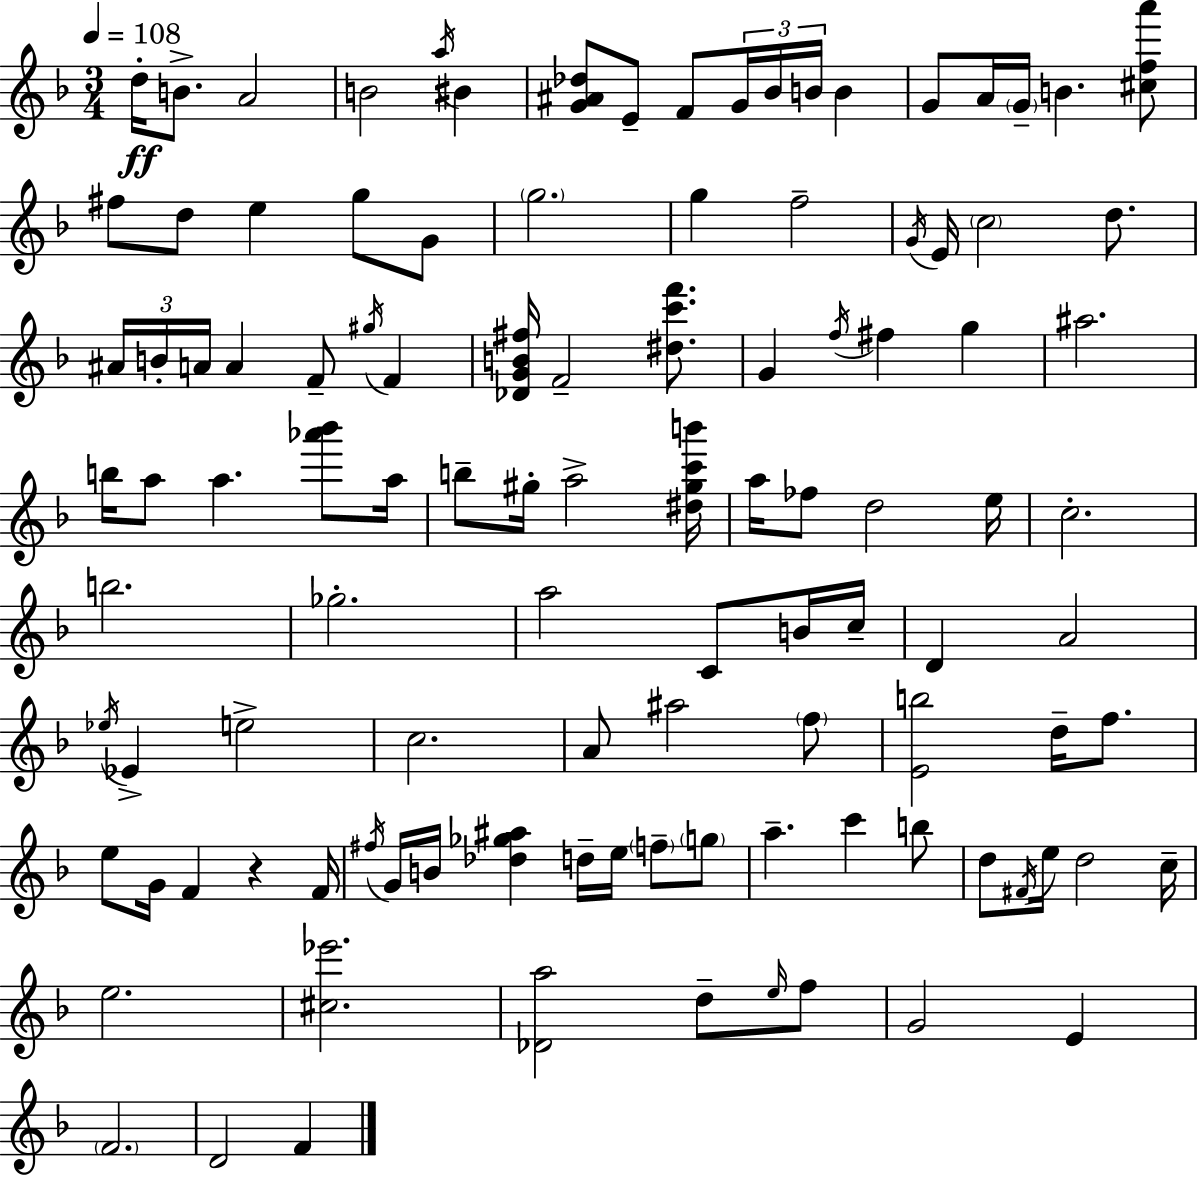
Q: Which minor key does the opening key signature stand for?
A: D minor